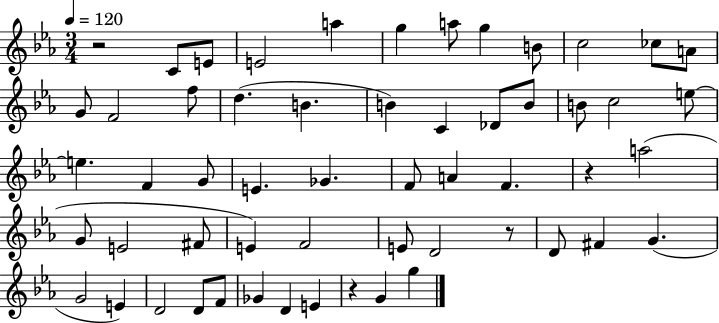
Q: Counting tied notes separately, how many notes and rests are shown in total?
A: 56